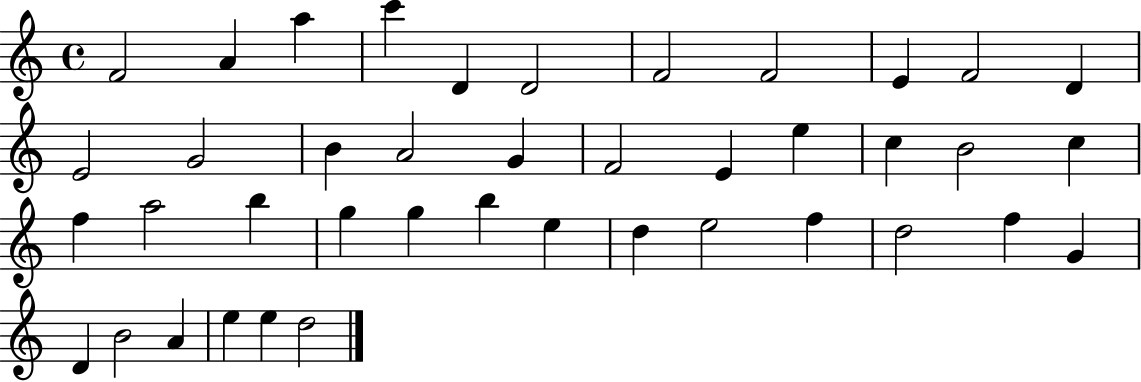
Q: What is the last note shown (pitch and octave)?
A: D5